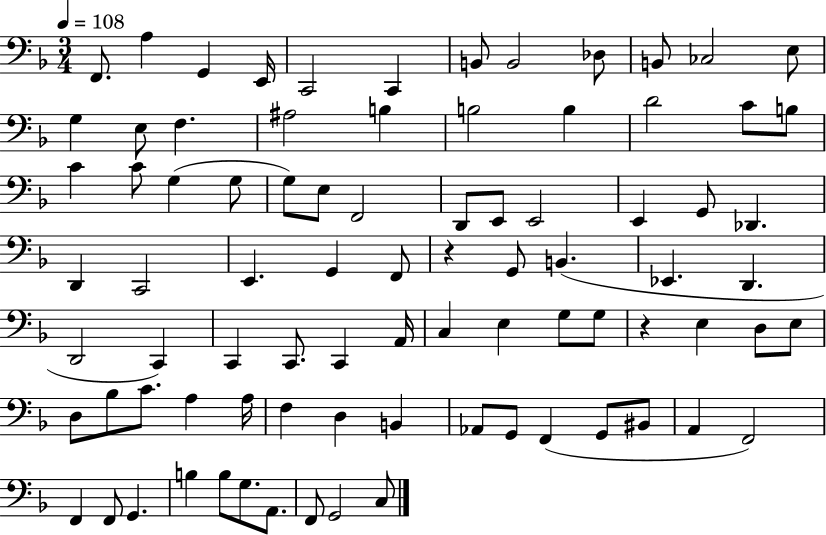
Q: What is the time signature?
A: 3/4